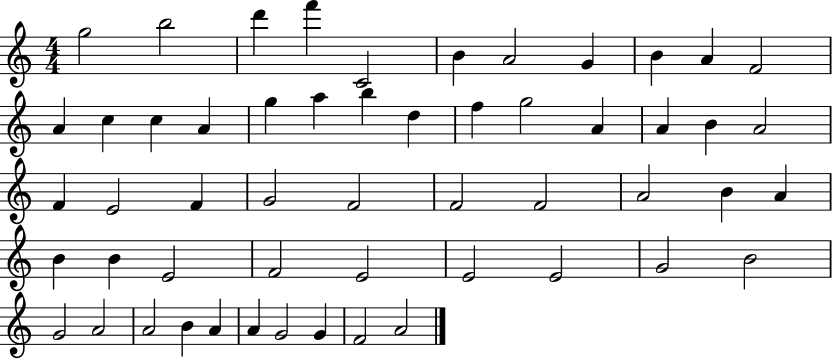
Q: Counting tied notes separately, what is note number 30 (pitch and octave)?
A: F4